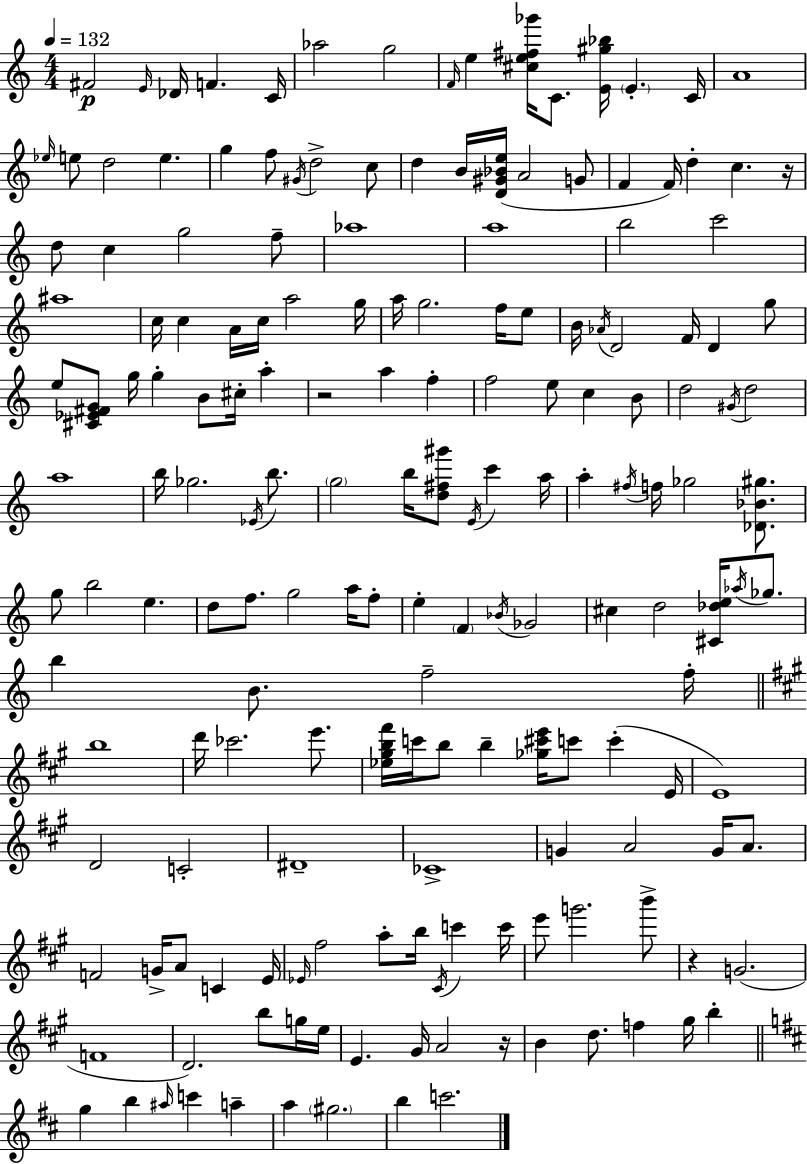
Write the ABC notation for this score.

X:1
T:
M:4/4
L:1/8
Q:1/4=132
K:Am
!p!^F4 {E/2} _D/2 =F3 C/2 | _a4 g4 | {F/2} e2 [^ce^f_g']/2 =C3/2 [E^g_b]/2 .E3 =C/2 | A8 |
{_e/2} =e d4 =e3 | g2 f {/^G/2} !accent!d4 c | d2 B/2 ([D^G_Be]/2 A4 =G | F2 F/2) .d2 c3 z/2 |
d c2 g4 !tenuto!f | _a8 | a8 | b4 c'4 |
^a8 | c/2 c2 A/2 c/2 a4 g/2 | a/2 g6 f/2 e | B/2 {/_A/2} D4 F/2 D2 g |
e [^C_E^FG] g/2 .g2 B .^c/2 .a2 | z4 a2 .f2 | f4 e c2 B | d4 {/^G/2} d4 |
a8 | b/2 _g6 {/_E/2} b3/2 | g4 b/2 [d^f^g'] {/E/2} c'2 a/2 | .a2 {/^f/2} =f/2 _g4 [_D_B^g]3/2 |
g b4 e3 | d f3/2 g4 a/2 .f | .e2 F2 {/_B/2} _G4 | ^c2 d4 [^C_de]/2 {/_a/2} _g3/2 |
b2 B3/2 !tenuto!f4 .f/2 ||
K:A
b8 | d'/2 _c'6 e'3/2 | [_egbf']/2 =c'/2 b !tenuto!b2 [_g^c'=e']/2 =c' (.=c'2 =E/2 | E8) |
D4 .=C4 | !tenuto!^D8 | !accent!_C8 | =G2 A4 =G/2 A3/2 |
=F4 !accent!=G/2 A =C2 E/2 | {_E/2} f4 .a b/2 {/C/2} =c'2 =c'/2 | e' =g'6 !accent!b' | z2 (=G6 |
=F8 | D6) b =g/2 e/2 | E3 G/2 A4 z/2 | B2 d3/2 =f2 g/2 .b2 ||
K:D
g2 b2 {^a/2} =c'2 !tenuto!=a2 | a2 ^g6 | b2 =c'6 |]